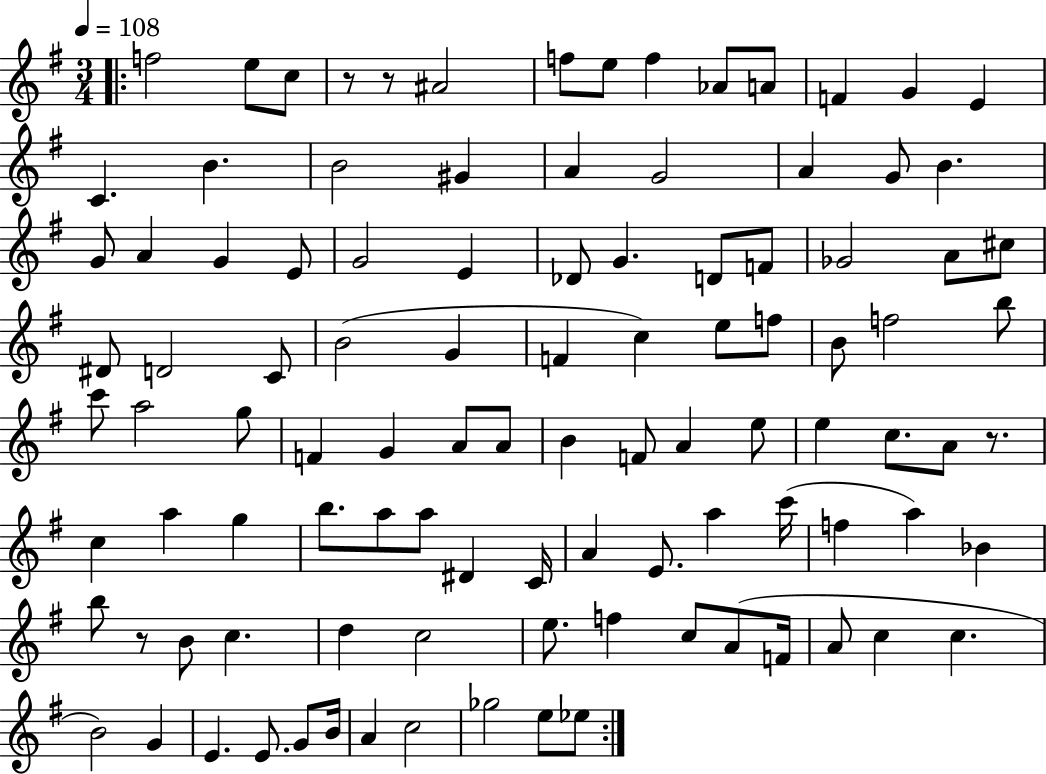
{
  \clef treble
  \numericTimeSignature
  \time 3/4
  \key g \major
  \tempo 4 = 108
  \repeat volta 2 { \bar ".|:" f''2 e''8 c''8 | r8 r8 ais'2 | f''8 e''8 f''4 aes'8 a'8 | f'4 g'4 e'4 | \break c'4. b'4. | b'2 gis'4 | a'4 g'2 | a'4 g'8 b'4. | \break g'8 a'4 g'4 e'8 | g'2 e'4 | des'8 g'4. d'8 f'8 | ges'2 a'8 cis''8 | \break dis'8 d'2 c'8 | b'2( g'4 | f'4 c''4) e''8 f''8 | b'8 f''2 b''8 | \break c'''8 a''2 g''8 | f'4 g'4 a'8 a'8 | b'4 f'8 a'4 e''8 | e''4 c''8. a'8 r8. | \break c''4 a''4 g''4 | b''8. a''8 a''8 dis'4 c'16 | a'4 e'8. a''4 c'''16( | f''4 a''4) bes'4 | \break b''8 r8 b'8 c''4. | d''4 c''2 | e''8. f''4 c''8 a'8( f'16 | a'8 c''4 c''4. | \break b'2) g'4 | e'4. e'8. g'8 b'16 | a'4 c''2 | ges''2 e''8 ees''8 | \break }
}